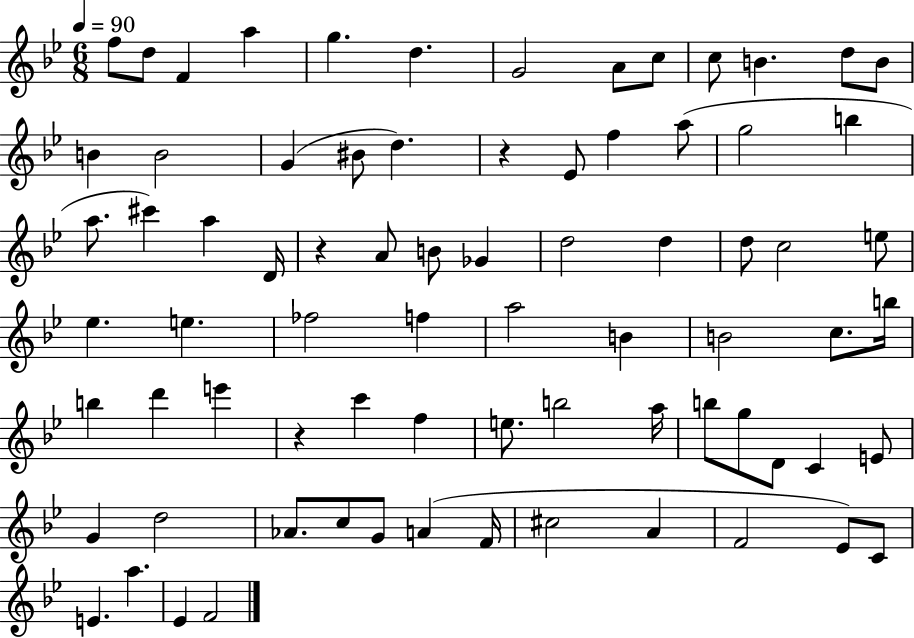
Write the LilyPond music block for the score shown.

{
  \clef treble
  \numericTimeSignature
  \time 6/8
  \key bes \major
  \tempo 4 = 90
  f''8 d''8 f'4 a''4 | g''4. d''4. | g'2 a'8 c''8 | c''8 b'4. d''8 b'8 | \break b'4 b'2 | g'4( bis'8 d''4.) | r4 ees'8 f''4 a''8( | g''2 b''4 | \break a''8. cis'''4) a''4 d'16 | r4 a'8 b'8 ges'4 | d''2 d''4 | d''8 c''2 e''8 | \break ees''4. e''4. | fes''2 f''4 | a''2 b'4 | b'2 c''8. b''16 | \break b''4 d'''4 e'''4 | r4 c'''4 f''4 | e''8. b''2 a''16 | b''8 g''8 d'8 c'4 e'8 | \break g'4 d''2 | aes'8. c''8 g'8 a'4( f'16 | cis''2 a'4 | f'2 ees'8) c'8 | \break e'4. a''4. | ees'4 f'2 | \bar "|."
}